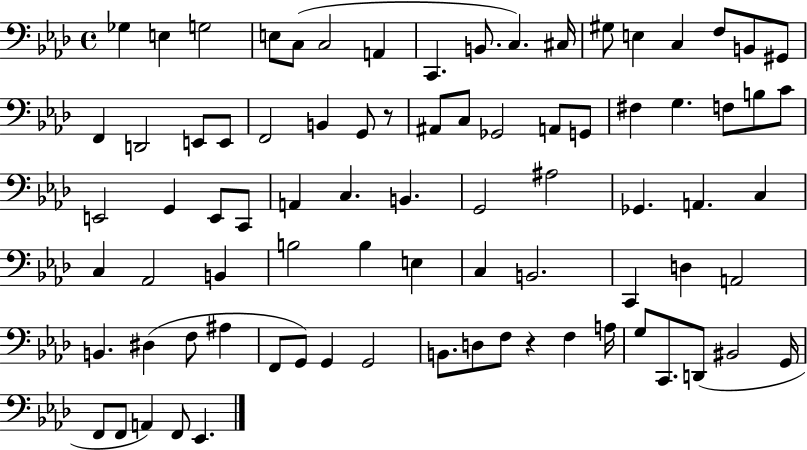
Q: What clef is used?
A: bass